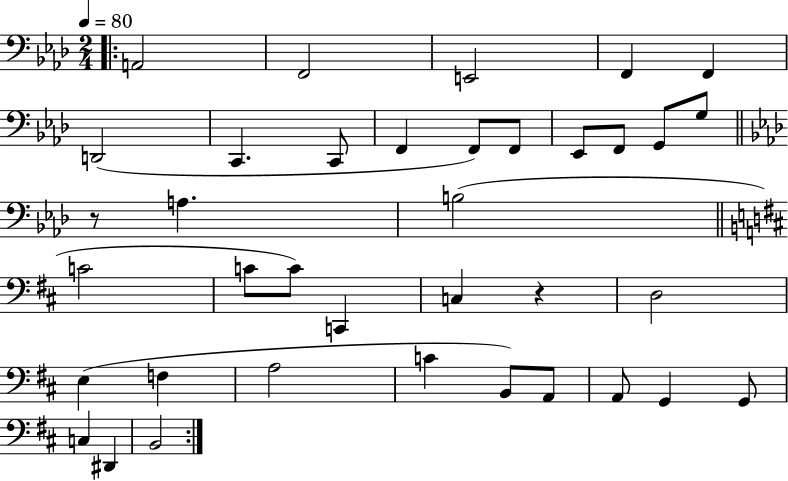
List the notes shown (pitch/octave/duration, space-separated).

A2/h F2/h E2/h F2/q F2/q D2/h C2/q. C2/e F2/q F2/e F2/e Eb2/e F2/e G2/e G3/e R/e A3/q. B3/h C4/h C4/e C4/e C2/q C3/q R/q D3/h E3/q F3/q A3/h C4/q B2/e A2/e A2/e G2/q G2/e C3/q D#2/q B2/h